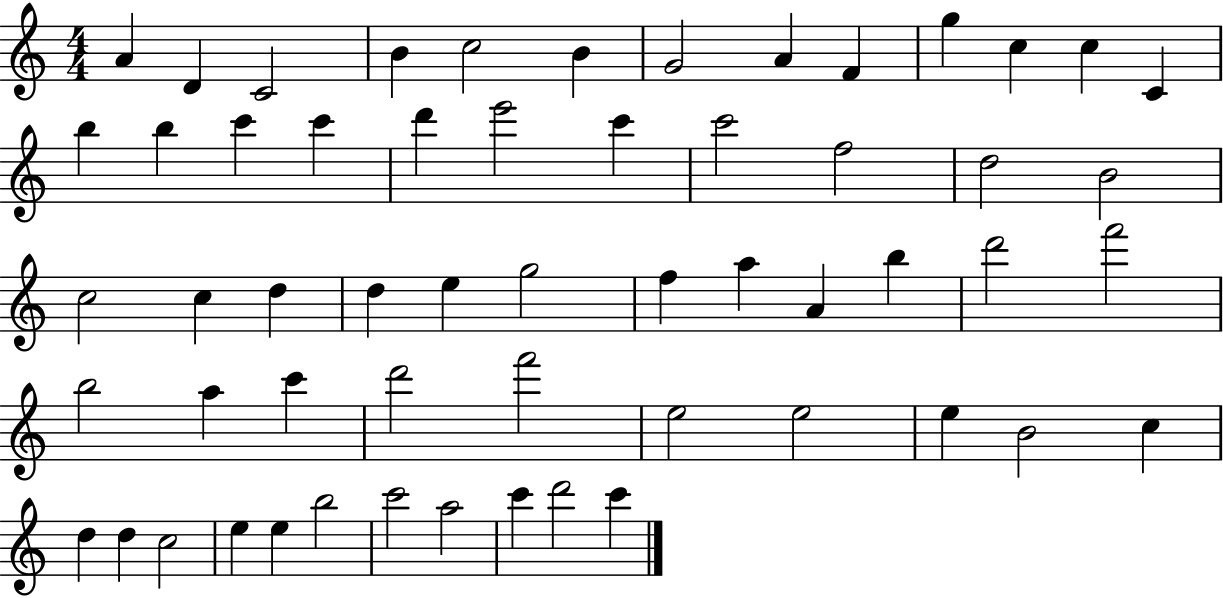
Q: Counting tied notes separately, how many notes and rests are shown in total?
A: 57